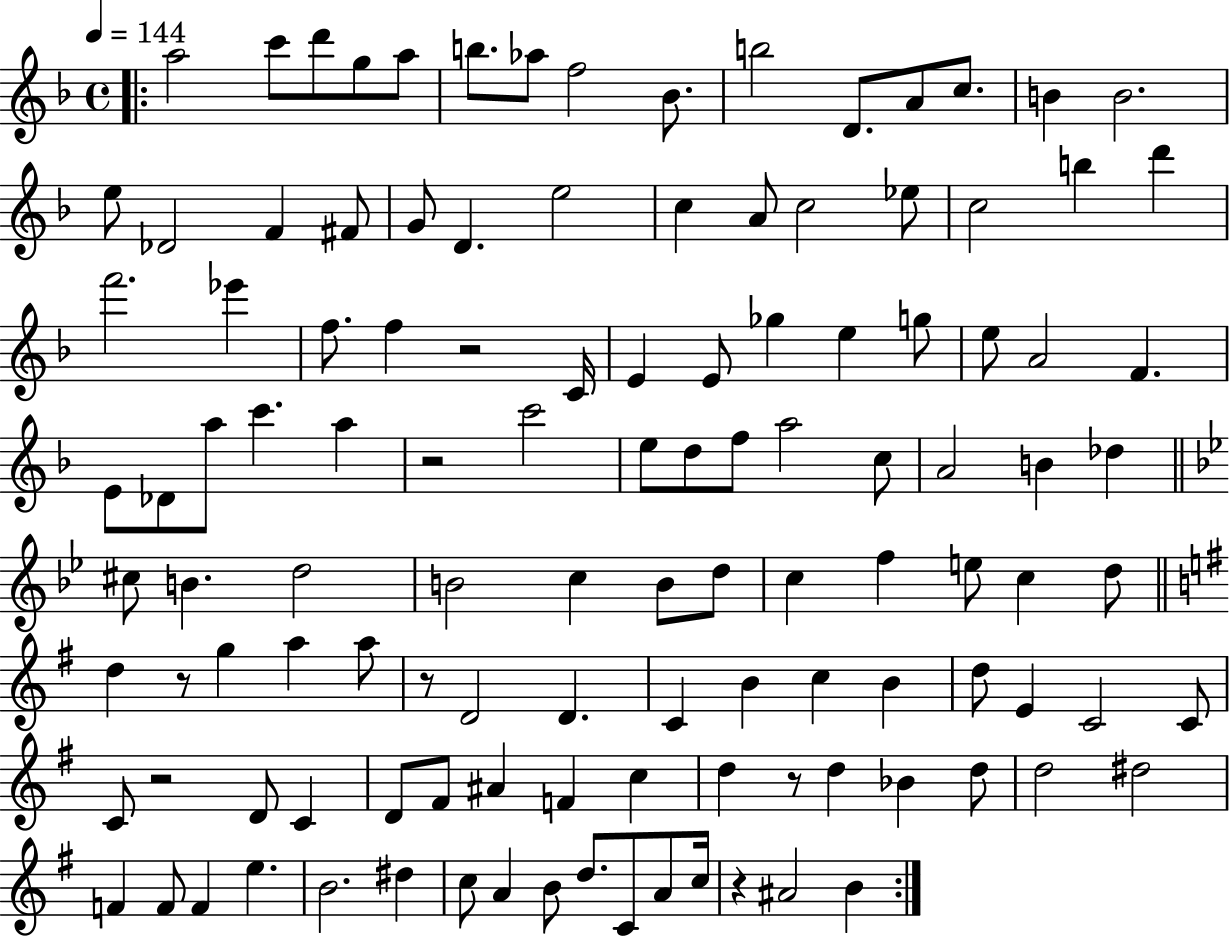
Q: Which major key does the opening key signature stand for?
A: F major